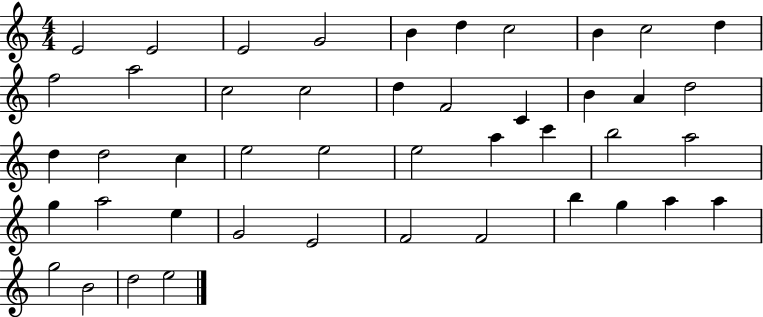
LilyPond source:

{
  \clef treble
  \numericTimeSignature
  \time 4/4
  \key c \major
  e'2 e'2 | e'2 g'2 | b'4 d''4 c''2 | b'4 c''2 d''4 | \break f''2 a''2 | c''2 c''2 | d''4 f'2 c'4 | b'4 a'4 d''2 | \break d''4 d''2 c''4 | e''2 e''2 | e''2 a''4 c'''4 | b''2 a''2 | \break g''4 a''2 e''4 | g'2 e'2 | f'2 f'2 | b''4 g''4 a''4 a''4 | \break g''2 b'2 | d''2 e''2 | \bar "|."
}